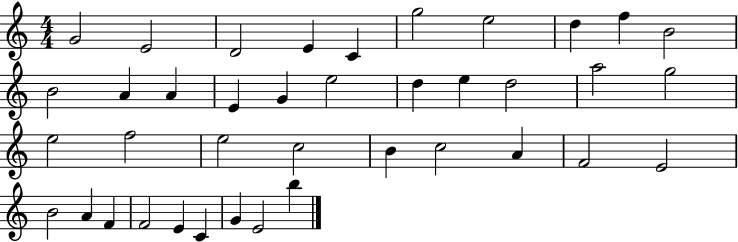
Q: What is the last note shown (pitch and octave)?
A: B5